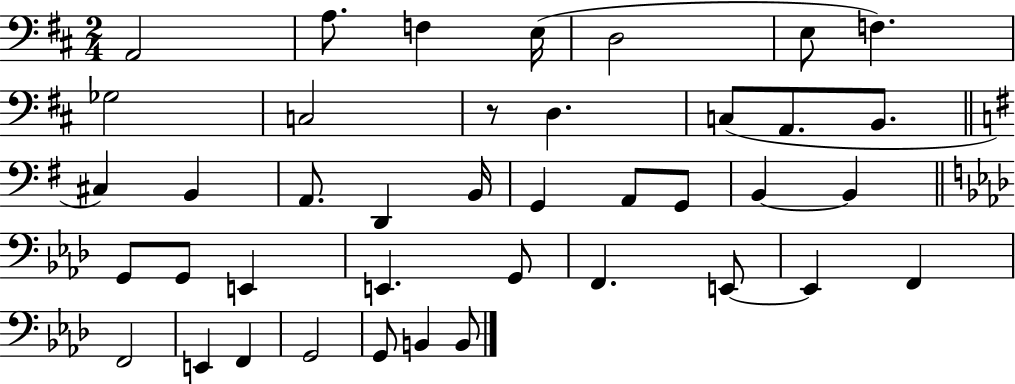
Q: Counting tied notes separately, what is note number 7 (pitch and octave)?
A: F3